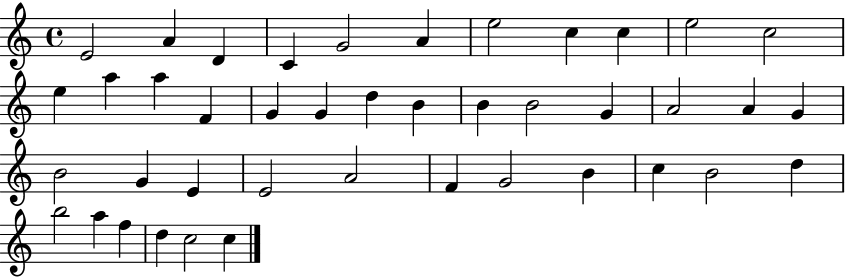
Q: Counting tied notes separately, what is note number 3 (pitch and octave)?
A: D4